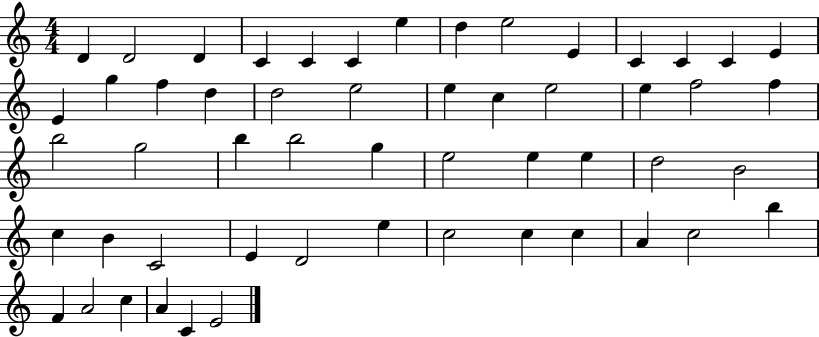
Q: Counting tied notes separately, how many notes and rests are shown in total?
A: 54